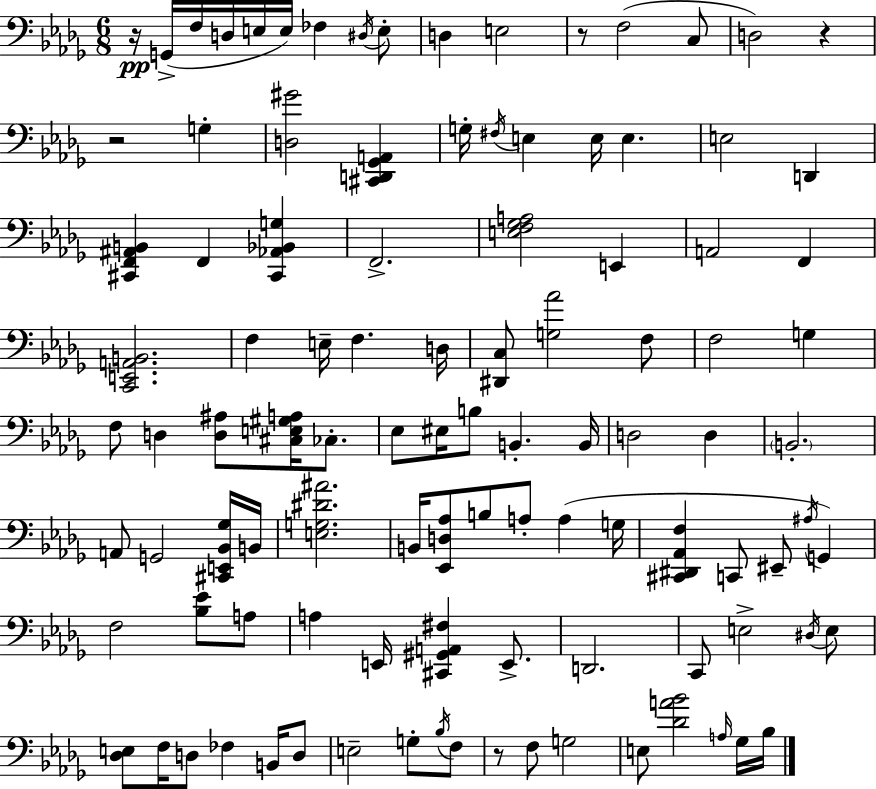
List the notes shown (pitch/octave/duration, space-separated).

R/s G2/s F3/s D3/s E3/s E3/s Fb3/q {D#3/s} E3/e D3/q E3/h R/e F3/h C3/e D3/h R/q R/h G3/q [D3,G#4]/h [C#2,D2,Gb2,A2]/q G3/s {F#3/s} E3/q E3/s E3/q. E3/h D2/q [C#2,F2,A#2,B2]/q F2/q [C#2,Ab2,Bb2,G3]/q F2/h. [E3,F3,Gb3,A3]/h E2/q A2/h F2/q [C2,E2,A2,B2]/h. F3/q E3/s F3/q. D3/s [D#2,C3]/e [G3,Ab4]/h F3/e F3/h G3/q F3/e D3/q [D3,A#3]/e [C#3,E3,G#3,A3]/s Cb3/e. Eb3/e E#3/s B3/e B2/q. B2/s D3/h D3/q B2/h. A2/e G2/h [C#2,E2,Bb2,Gb3]/s B2/s [E3,G3,D#4,A#4]/h. B2/s [Eb2,D3,Ab3]/e B3/e A3/e A3/q G3/s [C#2,D#2,Ab2,F3]/q C2/e E#2/e {A#3/s} G2/q F3/h [Bb3,Eb4]/e A3/e A3/q E2/s [C#2,G#2,A2,F#3]/q E2/e. D2/h. C2/e E3/h {D#3/s} E3/e [Db3,E3]/e F3/s D3/e Fb3/q B2/s D3/e E3/h G3/e {Bb3/s} F3/e R/e F3/e G3/h E3/e [Db4,A4,Bb4]/h {A3/s} Gb3/s Bb3/s